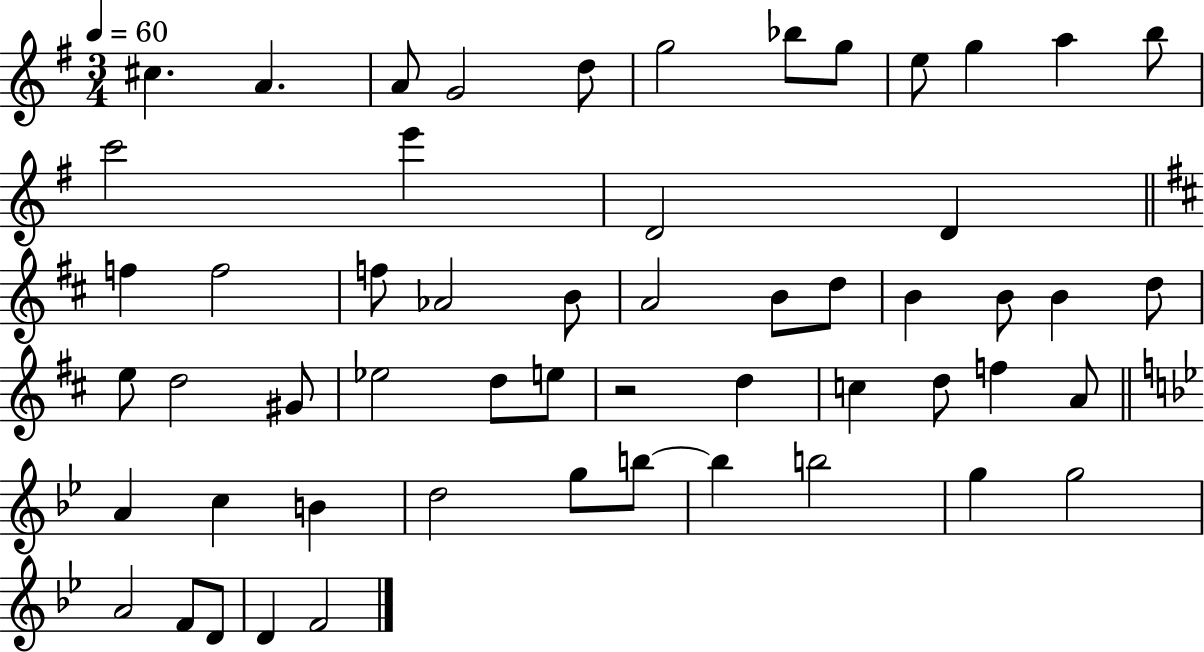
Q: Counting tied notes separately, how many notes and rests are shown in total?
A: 55